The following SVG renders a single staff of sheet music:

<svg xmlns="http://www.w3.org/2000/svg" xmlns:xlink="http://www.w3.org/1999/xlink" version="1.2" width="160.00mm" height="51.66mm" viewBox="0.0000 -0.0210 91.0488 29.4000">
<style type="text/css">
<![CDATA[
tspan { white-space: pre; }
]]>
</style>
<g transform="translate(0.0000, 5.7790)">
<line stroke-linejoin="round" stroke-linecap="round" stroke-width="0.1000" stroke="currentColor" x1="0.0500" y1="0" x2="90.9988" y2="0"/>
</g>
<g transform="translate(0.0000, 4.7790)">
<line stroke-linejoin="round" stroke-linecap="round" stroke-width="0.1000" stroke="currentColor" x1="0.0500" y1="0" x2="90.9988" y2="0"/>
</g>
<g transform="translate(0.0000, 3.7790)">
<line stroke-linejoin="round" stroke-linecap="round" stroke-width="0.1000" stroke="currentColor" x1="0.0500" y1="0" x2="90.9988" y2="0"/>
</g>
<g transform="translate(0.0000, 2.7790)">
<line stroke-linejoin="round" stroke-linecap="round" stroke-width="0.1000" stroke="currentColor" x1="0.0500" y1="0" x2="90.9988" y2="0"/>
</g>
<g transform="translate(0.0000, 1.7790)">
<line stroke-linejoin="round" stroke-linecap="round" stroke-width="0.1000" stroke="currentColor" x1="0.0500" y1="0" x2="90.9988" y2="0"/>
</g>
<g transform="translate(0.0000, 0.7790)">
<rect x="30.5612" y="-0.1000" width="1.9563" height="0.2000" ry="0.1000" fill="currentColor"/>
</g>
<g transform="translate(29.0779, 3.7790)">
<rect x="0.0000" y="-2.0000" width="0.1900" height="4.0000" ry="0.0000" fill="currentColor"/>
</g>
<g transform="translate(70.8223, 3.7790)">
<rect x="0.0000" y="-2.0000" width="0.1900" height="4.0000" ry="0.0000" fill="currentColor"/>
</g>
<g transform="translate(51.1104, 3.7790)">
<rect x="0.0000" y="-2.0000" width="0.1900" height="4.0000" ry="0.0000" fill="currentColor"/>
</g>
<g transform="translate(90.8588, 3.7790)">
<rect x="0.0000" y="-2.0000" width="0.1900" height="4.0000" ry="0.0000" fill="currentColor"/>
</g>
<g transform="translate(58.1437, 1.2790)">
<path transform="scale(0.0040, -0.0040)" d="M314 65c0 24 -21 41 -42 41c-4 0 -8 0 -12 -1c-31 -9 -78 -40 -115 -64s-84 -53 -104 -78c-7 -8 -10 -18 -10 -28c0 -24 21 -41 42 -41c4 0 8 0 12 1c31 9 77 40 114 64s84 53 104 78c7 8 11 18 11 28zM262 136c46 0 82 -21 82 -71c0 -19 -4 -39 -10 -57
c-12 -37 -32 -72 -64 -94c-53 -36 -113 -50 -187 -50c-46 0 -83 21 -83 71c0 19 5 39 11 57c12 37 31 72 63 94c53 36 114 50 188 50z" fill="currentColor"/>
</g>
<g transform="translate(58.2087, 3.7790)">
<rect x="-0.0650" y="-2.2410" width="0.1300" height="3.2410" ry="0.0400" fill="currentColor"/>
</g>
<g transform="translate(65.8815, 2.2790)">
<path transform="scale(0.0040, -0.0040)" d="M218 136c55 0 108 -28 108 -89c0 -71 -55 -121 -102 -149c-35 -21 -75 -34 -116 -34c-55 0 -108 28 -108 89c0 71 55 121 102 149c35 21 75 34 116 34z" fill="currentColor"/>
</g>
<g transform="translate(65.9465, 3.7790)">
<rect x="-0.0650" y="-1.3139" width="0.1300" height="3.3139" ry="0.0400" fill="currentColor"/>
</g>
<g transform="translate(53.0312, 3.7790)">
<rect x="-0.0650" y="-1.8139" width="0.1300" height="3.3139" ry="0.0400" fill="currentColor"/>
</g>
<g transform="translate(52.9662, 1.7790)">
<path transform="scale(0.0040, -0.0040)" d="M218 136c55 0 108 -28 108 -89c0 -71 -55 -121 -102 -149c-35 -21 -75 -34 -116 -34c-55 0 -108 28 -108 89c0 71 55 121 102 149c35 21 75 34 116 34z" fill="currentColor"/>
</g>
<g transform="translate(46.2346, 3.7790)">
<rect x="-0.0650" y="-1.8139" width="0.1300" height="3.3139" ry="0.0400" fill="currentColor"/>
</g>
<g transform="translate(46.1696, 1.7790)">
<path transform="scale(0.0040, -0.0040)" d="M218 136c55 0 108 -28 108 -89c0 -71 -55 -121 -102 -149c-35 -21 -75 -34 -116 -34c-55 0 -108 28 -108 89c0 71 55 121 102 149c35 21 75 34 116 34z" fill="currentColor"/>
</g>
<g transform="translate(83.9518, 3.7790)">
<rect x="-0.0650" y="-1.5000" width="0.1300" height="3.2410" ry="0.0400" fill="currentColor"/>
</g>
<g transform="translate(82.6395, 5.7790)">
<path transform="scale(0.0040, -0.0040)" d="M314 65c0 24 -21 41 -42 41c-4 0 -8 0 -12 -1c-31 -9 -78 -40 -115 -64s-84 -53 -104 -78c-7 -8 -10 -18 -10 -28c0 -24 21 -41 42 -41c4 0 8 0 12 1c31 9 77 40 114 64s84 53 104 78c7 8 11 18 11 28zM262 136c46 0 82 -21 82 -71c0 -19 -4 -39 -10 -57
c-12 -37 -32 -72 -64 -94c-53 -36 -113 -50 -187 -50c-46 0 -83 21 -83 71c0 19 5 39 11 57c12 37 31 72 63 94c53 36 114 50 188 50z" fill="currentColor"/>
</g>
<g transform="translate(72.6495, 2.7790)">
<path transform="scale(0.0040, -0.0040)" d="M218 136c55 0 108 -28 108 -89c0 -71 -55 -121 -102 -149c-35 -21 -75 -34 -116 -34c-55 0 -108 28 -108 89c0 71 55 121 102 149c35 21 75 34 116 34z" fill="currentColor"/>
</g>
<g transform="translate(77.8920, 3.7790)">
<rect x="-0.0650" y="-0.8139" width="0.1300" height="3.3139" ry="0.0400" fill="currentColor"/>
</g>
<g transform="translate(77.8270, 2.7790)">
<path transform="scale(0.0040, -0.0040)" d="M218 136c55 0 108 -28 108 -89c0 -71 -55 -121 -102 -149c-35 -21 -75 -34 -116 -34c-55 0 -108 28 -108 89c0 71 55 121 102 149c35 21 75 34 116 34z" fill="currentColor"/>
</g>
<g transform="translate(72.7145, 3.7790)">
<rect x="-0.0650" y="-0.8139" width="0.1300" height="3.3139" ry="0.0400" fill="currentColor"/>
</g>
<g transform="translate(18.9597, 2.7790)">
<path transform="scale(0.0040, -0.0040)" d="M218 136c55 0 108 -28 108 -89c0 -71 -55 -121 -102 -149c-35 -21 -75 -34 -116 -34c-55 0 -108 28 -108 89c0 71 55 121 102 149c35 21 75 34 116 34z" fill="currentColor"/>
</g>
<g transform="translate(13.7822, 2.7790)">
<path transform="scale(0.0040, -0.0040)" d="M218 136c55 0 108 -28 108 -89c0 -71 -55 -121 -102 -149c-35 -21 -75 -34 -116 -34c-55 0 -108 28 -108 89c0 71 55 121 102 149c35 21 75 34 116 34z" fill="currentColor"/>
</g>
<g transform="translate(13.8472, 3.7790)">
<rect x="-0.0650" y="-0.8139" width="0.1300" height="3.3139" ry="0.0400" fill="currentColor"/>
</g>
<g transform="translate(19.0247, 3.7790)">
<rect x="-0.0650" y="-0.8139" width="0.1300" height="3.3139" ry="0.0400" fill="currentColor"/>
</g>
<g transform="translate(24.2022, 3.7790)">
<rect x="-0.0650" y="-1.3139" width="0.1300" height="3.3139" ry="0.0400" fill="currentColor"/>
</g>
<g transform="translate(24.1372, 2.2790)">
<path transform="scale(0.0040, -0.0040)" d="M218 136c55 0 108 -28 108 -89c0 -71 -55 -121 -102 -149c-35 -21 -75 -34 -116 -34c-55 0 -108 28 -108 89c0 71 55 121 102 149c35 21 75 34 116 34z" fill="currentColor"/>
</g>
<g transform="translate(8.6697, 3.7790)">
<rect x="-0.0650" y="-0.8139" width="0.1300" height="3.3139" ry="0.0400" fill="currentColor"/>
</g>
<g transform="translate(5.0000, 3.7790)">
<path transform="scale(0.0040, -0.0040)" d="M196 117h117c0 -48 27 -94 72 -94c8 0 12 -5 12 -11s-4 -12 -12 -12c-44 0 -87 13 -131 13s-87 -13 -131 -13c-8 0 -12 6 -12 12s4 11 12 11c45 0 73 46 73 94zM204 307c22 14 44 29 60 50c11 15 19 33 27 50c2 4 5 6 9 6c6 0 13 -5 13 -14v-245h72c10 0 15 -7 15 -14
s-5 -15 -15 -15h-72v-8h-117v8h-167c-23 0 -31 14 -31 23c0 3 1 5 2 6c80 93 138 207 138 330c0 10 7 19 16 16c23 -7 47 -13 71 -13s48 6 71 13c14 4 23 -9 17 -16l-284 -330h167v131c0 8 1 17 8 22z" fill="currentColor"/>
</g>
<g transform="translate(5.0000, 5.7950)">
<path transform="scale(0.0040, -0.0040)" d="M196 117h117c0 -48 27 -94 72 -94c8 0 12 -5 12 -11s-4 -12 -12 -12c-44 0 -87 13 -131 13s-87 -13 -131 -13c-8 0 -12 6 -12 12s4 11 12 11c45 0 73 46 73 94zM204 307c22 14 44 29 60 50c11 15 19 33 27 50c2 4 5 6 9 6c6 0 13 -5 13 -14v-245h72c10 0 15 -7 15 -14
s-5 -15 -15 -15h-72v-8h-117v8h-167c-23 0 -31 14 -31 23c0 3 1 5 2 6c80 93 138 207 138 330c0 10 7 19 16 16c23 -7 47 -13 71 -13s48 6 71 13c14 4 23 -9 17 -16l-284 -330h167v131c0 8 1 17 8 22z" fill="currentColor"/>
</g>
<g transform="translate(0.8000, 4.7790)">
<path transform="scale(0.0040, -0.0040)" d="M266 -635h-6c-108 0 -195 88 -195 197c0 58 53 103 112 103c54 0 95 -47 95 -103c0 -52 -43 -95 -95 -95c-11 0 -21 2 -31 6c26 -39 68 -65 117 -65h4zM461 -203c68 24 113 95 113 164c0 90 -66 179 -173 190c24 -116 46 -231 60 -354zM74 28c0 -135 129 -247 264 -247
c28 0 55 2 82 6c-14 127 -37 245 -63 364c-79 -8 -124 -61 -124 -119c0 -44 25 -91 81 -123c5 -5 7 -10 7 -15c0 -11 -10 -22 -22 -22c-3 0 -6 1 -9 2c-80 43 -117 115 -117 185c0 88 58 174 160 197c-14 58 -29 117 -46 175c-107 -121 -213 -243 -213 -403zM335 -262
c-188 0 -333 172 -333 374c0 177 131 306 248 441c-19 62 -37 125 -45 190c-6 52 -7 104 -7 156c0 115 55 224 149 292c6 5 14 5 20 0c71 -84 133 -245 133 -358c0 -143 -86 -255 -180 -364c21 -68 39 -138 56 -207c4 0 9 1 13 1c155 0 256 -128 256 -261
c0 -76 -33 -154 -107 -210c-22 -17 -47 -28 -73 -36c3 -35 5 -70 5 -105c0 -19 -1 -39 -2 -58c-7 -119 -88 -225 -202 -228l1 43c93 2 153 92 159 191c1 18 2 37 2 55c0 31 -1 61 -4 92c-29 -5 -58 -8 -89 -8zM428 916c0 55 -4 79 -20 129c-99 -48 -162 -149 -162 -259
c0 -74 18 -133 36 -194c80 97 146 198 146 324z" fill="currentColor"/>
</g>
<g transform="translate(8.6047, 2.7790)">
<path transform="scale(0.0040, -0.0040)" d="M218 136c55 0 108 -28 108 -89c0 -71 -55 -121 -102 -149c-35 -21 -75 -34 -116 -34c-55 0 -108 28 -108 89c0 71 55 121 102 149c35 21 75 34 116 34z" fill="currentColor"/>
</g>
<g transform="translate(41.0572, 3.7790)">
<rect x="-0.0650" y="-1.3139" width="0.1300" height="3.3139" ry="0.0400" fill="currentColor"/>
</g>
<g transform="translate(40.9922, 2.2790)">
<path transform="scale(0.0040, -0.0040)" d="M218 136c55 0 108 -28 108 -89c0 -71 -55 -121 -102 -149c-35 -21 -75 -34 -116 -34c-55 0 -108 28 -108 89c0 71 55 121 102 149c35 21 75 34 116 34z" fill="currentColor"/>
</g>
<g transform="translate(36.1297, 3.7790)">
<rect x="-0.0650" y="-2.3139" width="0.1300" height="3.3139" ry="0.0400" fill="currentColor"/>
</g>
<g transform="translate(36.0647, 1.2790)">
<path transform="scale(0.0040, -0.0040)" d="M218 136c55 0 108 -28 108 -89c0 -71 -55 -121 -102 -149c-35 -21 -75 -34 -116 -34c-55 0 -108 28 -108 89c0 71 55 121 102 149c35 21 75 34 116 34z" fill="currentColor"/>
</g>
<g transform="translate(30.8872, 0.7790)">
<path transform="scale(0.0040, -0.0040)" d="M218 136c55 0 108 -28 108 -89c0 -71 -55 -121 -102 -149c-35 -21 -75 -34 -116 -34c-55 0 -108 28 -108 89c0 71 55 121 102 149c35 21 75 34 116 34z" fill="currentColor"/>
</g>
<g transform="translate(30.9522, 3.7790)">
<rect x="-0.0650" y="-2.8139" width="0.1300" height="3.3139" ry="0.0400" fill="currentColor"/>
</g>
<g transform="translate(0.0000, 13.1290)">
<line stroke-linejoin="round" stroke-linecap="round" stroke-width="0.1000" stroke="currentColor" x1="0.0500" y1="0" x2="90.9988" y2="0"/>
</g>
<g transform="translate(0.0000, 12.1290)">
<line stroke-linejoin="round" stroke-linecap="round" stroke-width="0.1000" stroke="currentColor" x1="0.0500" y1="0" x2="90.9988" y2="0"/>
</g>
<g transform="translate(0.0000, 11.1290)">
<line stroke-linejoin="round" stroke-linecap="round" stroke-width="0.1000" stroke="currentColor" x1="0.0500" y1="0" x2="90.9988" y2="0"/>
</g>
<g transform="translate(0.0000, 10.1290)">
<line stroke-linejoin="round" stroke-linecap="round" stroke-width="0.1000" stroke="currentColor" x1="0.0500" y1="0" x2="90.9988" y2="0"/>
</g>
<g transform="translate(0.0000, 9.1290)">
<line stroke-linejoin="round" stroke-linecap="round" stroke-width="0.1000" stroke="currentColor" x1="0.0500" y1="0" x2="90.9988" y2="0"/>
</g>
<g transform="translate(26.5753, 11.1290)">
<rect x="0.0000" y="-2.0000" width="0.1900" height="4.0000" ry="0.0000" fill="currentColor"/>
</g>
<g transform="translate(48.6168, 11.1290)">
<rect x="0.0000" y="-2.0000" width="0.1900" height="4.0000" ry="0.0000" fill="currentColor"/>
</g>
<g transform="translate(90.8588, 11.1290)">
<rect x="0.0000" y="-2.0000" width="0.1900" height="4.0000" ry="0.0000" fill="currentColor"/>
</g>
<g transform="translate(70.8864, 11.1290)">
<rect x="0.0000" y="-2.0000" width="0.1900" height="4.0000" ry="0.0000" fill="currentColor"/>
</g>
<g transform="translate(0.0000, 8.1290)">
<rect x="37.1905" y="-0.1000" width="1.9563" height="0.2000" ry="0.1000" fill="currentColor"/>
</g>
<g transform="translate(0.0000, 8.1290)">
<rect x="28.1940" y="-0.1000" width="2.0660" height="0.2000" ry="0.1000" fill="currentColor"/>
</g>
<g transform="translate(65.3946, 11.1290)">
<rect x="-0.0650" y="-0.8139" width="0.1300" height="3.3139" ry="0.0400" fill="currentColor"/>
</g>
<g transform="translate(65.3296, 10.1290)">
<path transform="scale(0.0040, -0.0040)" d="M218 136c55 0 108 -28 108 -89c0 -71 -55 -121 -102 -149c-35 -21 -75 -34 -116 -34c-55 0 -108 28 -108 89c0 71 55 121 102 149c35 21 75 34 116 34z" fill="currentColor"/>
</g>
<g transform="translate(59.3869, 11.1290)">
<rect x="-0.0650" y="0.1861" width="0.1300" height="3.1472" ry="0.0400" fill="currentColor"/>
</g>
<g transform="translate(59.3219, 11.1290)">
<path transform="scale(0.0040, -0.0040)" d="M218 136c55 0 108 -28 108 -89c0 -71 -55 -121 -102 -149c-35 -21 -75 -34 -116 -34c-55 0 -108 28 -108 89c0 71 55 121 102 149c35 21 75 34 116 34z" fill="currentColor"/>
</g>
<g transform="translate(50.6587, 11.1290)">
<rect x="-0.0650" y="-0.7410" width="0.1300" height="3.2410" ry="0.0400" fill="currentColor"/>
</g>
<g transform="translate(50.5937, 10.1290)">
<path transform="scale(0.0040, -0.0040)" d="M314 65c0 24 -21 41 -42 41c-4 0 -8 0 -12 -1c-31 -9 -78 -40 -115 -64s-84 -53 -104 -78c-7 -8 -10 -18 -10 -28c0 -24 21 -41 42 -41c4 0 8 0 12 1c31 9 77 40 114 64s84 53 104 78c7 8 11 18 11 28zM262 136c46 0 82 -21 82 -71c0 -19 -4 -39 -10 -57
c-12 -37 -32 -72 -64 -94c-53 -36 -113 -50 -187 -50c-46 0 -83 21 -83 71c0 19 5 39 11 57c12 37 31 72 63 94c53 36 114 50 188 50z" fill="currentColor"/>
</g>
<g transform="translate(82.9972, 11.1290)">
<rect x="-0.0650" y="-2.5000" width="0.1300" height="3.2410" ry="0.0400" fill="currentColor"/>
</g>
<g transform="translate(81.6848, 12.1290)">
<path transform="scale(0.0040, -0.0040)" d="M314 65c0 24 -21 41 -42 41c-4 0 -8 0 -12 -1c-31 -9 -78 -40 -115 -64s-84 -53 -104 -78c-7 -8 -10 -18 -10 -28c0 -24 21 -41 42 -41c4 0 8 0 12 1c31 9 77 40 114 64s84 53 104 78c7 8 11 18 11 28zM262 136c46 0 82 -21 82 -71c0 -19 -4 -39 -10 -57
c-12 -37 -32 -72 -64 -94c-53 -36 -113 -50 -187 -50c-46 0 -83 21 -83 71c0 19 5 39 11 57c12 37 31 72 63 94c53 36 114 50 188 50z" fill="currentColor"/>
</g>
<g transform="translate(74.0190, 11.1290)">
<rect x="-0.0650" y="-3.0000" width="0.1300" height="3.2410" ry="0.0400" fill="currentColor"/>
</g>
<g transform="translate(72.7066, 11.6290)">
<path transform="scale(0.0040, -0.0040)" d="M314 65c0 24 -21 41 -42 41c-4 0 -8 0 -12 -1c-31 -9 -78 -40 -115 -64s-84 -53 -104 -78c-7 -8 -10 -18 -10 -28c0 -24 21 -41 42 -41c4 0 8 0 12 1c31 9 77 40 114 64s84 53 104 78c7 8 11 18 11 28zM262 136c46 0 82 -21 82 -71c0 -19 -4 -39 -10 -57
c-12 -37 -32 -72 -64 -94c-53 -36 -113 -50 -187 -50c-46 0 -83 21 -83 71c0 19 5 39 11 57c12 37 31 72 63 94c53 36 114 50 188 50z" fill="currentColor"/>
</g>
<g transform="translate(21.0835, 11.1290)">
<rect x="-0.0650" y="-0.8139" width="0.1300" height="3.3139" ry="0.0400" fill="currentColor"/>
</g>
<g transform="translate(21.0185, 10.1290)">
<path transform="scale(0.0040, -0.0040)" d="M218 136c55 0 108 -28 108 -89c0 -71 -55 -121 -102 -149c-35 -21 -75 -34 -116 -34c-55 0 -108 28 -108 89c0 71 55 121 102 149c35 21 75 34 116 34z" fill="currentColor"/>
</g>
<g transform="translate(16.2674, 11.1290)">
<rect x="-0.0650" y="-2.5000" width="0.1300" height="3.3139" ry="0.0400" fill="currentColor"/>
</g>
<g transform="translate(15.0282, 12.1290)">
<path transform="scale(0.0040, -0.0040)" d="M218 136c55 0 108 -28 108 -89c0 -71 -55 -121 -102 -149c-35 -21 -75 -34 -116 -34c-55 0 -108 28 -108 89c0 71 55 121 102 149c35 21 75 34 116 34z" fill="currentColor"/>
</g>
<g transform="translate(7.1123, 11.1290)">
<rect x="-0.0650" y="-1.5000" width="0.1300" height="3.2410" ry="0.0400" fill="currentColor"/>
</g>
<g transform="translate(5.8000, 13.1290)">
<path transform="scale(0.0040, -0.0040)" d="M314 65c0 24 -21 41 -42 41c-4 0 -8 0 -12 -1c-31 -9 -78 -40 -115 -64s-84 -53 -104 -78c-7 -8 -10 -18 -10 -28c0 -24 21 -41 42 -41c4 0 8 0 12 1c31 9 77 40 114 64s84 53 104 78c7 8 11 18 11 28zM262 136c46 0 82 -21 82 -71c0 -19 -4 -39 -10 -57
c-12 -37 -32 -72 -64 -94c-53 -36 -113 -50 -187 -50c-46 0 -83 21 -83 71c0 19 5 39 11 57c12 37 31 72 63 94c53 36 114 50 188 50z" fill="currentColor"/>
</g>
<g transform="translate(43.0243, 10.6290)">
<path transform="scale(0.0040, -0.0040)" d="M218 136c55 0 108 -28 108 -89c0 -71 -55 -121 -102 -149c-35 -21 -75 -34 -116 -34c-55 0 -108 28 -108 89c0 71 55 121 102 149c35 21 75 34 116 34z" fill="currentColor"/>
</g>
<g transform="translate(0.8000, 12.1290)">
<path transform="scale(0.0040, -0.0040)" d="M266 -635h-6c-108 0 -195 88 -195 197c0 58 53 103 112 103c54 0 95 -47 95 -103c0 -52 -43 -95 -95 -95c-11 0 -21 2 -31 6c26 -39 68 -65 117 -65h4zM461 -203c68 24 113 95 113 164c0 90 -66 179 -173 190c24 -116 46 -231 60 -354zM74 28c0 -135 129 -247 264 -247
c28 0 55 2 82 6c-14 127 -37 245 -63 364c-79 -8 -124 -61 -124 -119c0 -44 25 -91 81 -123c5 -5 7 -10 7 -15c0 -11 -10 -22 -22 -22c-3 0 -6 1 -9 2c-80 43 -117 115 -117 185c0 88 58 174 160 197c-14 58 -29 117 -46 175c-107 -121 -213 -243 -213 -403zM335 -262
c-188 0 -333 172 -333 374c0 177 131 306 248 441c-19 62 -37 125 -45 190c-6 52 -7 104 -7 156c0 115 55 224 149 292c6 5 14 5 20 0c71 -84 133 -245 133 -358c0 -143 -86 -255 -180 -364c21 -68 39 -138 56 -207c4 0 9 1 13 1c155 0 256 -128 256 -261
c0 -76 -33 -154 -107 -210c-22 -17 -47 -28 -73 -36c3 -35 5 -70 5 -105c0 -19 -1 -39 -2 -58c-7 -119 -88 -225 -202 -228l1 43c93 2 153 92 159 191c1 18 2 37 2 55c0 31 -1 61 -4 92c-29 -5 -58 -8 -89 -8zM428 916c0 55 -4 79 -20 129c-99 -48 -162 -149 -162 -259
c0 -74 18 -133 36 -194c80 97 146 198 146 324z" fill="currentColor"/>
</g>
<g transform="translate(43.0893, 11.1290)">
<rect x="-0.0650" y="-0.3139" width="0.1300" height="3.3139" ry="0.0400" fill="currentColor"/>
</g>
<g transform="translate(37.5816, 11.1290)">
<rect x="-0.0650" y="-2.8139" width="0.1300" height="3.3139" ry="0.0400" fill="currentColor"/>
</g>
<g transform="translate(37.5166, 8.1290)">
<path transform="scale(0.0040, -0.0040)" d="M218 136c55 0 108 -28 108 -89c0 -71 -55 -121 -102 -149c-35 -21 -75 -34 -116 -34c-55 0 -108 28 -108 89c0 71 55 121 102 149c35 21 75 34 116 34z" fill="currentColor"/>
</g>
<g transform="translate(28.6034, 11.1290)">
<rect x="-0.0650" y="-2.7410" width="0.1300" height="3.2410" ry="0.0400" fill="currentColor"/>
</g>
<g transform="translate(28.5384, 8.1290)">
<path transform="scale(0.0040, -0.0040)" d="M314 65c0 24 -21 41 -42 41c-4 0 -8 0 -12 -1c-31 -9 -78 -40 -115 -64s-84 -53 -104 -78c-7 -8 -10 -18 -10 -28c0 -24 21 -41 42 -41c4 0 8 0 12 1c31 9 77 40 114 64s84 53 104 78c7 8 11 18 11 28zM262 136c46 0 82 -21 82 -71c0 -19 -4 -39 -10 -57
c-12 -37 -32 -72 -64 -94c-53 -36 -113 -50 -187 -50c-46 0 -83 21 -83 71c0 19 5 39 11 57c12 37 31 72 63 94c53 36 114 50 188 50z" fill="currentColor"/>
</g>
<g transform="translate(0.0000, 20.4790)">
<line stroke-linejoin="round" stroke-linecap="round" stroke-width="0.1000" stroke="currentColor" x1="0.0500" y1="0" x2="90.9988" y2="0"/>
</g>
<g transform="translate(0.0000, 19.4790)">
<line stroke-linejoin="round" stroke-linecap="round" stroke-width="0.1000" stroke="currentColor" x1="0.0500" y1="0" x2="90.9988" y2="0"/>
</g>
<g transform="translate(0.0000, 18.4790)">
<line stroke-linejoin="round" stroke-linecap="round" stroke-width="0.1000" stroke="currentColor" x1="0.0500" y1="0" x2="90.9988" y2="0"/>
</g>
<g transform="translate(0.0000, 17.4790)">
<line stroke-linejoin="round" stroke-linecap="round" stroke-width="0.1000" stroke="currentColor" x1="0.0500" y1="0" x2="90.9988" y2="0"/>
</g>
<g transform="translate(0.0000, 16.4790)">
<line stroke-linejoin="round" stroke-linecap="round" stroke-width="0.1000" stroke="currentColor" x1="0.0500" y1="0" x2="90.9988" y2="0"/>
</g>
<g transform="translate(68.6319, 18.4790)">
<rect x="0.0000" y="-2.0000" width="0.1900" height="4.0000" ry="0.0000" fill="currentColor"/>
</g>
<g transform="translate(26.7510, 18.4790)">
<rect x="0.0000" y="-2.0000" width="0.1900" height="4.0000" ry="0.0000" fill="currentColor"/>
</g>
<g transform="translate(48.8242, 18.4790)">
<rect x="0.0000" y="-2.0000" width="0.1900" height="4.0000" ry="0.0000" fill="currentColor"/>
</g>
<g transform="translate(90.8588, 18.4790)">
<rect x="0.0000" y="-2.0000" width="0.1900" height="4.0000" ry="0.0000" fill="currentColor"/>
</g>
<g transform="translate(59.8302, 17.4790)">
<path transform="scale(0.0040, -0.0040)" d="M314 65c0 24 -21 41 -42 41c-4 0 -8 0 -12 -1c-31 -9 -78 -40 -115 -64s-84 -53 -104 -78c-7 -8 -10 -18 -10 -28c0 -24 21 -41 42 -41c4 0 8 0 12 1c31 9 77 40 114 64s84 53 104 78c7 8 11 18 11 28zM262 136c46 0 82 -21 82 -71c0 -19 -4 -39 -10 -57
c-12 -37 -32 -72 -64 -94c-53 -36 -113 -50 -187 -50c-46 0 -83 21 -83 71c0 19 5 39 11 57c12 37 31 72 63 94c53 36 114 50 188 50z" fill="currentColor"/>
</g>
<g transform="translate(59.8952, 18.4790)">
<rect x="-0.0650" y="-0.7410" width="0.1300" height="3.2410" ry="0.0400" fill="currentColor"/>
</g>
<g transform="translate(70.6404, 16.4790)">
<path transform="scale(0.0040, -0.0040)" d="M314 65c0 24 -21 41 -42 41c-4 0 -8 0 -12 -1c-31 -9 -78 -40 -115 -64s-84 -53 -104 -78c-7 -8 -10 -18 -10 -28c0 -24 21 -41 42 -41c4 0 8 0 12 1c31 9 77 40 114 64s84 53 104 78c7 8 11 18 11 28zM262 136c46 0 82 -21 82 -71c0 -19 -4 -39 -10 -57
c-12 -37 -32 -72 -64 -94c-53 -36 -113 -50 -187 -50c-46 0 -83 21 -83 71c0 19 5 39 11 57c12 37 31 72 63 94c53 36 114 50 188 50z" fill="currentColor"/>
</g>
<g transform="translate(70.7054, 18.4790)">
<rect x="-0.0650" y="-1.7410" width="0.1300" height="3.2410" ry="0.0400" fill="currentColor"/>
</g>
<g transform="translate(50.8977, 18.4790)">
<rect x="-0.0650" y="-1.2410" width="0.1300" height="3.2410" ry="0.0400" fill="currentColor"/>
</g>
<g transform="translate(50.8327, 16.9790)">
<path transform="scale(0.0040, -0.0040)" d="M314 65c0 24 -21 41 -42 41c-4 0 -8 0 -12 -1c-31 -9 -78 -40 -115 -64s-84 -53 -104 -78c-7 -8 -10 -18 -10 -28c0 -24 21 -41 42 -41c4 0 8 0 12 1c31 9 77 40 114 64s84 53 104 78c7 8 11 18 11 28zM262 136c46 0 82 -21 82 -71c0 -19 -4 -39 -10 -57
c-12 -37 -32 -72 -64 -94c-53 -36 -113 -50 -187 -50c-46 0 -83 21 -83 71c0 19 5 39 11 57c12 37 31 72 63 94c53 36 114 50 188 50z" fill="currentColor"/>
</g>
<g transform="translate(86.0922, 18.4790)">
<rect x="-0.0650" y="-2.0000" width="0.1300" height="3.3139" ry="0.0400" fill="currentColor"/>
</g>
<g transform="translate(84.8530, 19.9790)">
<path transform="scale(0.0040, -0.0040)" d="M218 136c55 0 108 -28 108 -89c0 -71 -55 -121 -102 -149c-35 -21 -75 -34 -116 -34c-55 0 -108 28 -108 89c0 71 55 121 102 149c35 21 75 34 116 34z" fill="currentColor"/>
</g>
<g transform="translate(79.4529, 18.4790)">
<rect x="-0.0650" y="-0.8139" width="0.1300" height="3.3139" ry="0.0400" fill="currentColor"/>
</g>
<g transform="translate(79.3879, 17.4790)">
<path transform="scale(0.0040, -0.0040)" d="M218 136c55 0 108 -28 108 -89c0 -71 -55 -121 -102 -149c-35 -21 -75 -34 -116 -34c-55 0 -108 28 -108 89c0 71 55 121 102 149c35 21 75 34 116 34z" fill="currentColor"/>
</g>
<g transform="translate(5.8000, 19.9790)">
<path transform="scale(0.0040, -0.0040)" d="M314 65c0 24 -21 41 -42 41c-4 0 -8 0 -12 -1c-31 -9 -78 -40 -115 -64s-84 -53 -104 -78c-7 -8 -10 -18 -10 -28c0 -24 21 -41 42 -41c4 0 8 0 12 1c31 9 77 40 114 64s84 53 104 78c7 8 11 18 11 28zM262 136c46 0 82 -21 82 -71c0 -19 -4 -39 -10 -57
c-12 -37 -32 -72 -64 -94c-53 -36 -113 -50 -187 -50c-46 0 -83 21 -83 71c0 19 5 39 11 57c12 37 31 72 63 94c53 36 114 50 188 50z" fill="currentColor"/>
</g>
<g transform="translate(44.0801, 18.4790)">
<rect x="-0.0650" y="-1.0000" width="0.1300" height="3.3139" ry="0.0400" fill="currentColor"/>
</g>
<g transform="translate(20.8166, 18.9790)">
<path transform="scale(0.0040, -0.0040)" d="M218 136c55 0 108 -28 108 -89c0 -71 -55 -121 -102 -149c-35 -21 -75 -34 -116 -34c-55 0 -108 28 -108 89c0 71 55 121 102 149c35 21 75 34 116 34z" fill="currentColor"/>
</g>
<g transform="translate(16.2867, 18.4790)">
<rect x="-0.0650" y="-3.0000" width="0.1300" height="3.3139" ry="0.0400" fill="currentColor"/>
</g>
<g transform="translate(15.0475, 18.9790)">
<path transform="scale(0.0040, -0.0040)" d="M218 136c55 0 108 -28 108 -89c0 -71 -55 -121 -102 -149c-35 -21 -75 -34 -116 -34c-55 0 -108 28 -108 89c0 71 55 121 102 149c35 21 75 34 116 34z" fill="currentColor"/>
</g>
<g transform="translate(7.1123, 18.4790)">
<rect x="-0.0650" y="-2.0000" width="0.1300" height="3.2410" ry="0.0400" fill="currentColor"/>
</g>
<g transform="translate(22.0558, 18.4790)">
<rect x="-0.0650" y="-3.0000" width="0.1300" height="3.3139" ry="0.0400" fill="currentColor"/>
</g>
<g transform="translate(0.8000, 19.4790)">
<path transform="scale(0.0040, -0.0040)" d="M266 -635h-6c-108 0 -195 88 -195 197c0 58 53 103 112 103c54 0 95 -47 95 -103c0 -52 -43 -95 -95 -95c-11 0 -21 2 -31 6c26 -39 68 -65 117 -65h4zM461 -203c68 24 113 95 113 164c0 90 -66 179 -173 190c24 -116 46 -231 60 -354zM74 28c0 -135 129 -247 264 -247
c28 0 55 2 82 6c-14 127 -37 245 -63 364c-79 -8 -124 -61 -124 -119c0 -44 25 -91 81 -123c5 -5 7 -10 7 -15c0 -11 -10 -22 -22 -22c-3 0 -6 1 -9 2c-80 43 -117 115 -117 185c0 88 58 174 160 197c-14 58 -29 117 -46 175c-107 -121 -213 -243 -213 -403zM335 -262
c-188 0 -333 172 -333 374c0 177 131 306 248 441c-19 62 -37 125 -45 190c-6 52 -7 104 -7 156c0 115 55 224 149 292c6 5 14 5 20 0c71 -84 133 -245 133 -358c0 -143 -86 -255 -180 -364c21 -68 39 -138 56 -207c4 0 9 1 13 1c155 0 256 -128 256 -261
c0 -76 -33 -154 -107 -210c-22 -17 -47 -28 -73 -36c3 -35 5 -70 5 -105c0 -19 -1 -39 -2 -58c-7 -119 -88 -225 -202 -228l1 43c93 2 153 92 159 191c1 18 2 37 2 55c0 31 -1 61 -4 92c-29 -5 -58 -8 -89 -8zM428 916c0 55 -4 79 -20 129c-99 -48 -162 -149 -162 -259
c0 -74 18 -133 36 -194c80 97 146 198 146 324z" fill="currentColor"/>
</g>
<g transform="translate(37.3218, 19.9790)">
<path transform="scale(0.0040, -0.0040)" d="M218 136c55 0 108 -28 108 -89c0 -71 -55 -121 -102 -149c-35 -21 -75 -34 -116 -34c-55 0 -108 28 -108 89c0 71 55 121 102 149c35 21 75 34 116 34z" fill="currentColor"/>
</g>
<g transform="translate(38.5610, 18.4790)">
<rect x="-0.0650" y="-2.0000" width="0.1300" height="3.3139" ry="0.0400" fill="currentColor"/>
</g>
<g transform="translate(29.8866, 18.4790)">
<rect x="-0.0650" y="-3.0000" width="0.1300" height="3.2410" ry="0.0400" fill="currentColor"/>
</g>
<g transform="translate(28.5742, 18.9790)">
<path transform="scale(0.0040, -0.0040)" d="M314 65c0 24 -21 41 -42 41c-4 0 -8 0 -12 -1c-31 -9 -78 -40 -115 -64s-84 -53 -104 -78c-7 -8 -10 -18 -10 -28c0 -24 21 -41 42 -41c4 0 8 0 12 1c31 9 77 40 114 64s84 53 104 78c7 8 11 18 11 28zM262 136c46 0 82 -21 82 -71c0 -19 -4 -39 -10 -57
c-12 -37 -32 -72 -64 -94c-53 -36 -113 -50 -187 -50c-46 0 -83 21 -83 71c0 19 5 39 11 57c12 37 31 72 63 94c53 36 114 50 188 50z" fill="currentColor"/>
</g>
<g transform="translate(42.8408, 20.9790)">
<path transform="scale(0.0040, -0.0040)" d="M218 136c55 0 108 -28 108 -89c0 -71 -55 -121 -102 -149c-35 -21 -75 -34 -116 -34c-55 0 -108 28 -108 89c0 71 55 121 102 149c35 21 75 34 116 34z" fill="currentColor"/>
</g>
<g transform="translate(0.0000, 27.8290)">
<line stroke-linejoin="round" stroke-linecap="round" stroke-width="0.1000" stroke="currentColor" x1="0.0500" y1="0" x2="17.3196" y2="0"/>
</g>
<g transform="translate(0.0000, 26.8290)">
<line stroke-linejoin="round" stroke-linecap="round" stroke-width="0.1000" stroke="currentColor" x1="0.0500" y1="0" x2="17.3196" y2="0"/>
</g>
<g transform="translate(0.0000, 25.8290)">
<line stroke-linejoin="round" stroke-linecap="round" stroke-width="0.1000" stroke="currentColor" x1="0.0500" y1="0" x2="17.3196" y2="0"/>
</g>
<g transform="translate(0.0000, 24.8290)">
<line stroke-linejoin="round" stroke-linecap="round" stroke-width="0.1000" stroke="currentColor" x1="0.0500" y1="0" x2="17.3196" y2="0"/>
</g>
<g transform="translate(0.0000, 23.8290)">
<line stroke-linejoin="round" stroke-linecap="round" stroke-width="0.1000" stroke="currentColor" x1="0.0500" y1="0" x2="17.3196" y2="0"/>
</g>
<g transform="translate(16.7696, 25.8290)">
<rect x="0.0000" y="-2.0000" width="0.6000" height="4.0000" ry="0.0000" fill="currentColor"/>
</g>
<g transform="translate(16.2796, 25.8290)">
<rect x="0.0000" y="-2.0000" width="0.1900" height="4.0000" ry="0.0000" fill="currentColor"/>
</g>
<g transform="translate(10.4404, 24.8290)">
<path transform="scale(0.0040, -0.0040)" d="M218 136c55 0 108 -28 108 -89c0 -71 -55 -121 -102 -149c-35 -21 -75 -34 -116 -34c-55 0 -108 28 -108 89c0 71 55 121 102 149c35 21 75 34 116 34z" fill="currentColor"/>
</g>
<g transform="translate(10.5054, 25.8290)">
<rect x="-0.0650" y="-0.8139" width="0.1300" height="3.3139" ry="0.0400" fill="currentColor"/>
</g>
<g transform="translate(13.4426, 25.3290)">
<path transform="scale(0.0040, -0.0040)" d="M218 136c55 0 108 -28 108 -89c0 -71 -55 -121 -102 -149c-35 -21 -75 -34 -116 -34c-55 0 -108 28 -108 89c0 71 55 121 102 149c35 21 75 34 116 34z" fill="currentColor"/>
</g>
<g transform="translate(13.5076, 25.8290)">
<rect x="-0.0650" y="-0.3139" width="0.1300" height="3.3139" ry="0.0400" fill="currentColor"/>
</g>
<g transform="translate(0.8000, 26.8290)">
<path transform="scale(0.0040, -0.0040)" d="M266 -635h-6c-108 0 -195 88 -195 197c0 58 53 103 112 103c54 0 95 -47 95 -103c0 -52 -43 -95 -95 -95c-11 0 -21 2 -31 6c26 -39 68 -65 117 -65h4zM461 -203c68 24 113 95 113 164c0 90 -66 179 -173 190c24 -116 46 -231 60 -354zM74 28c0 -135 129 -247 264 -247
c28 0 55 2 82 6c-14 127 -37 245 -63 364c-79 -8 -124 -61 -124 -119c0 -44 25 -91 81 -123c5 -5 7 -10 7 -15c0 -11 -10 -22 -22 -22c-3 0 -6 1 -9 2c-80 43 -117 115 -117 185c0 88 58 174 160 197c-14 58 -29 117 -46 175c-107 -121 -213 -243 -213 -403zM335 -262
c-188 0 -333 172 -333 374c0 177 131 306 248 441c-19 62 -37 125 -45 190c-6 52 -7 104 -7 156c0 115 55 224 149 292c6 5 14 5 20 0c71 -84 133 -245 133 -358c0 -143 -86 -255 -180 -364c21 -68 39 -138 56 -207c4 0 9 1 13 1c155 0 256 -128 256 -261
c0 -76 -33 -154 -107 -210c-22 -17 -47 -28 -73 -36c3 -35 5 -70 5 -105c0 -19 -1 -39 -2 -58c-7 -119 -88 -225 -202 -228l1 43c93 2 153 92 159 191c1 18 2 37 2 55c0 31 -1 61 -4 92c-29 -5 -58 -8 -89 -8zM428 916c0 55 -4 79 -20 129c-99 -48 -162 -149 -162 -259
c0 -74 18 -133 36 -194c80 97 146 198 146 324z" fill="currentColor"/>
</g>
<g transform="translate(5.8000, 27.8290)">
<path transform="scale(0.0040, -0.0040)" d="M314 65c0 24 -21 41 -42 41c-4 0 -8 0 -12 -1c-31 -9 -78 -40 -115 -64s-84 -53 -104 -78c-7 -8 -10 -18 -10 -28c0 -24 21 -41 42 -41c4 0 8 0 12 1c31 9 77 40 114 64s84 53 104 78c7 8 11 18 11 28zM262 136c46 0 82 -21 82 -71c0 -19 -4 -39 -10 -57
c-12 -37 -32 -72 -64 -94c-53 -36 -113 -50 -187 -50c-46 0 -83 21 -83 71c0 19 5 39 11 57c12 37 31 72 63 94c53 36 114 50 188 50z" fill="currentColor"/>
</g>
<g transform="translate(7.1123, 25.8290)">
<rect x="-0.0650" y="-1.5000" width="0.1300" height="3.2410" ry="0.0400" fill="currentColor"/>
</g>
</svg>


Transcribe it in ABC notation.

X:1
T:
M:4/4
L:1/8
K:C
d2 d2 d2 e2 | a2 g2 e2 f2 | f2 g4 e2 | d2 d2 E4 |
E4 G2 d2 | a4 a2 c2 | d4 B2 d2 | A4 G4 |
F4 A2 A2 | A4 F2 D2 | e4 d4 | f4 d2 F2 |
E4 d2 c2 |]